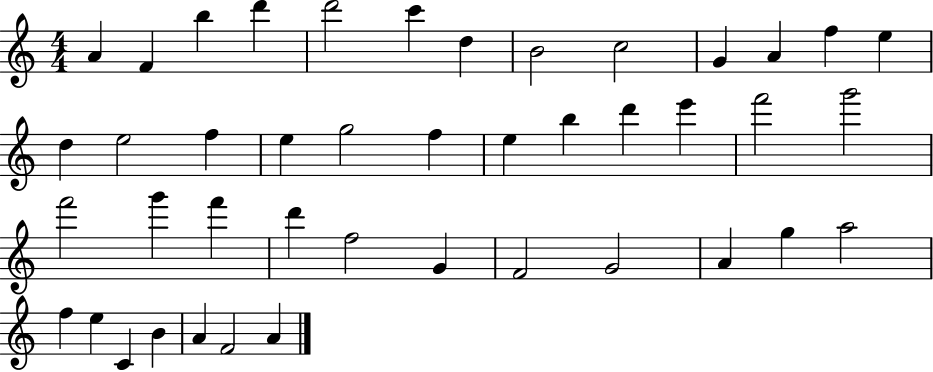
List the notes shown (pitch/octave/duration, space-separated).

A4/q F4/q B5/q D6/q D6/h C6/q D5/q B4/h C5/h G4/q A4/q F5/q E5/q D5/q E5/h F5/q E5/q G5/h F5/q E5/q B5/q D6/q E6/q F6/h G6/h F6/h G6/q F6/q D6/q F5/h G4/q F4/h G4/h A4/q G5/q A5/h F5/q E5/q C4/q B4/q A4/q F4/h A4/q